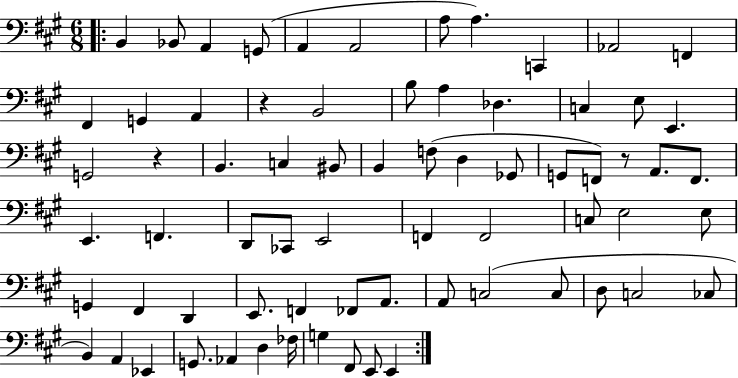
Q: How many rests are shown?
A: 3